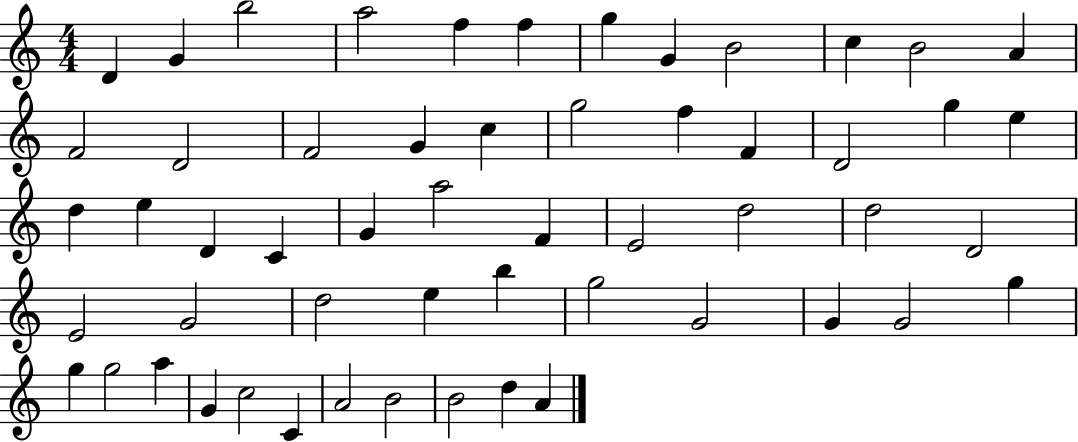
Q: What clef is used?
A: treble